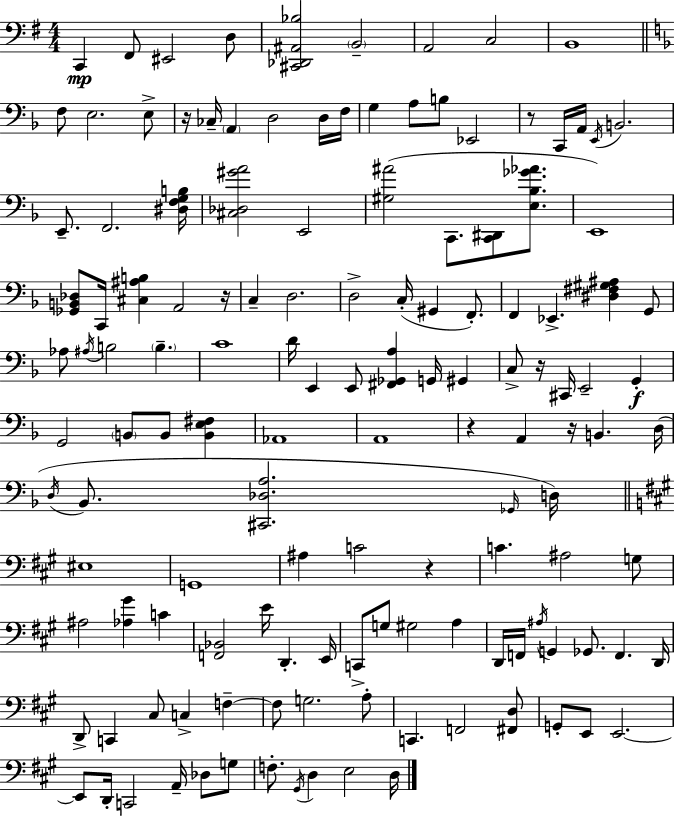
C2/q F#2/e E#2/h D3/e [C#2,Db2,A#2,Bb3]/h B2/h A2/h C3/h B2/w F3/e E3/h. E3/e R/s Cb3/s A2/q D3/h D3/s F3/s G3/q A3/e B3/e Eb2/h R/e C2/s A2/s {E2/s} B2/h. E2/e. F2/h. [D#3,F3,G3,B3]/s [C#3,Db3,G#4,A4]/h E2/h [G#3,A#4]/h C2/e. [C2,D#2]/e [E3,Bb3,Gb4,Ab4]/e. E2/w [Gb2,B2,Db3]/e C2/s [C#3,A#3,B3]/q A2/h R/s C3/q D3/h. D3/h C3/s G#2/q F2/e. F2/q Eb2/q. [D#3,F#3,G#3,A#3]/q G2/e Ab3/e {A#3/s} B3/h B3/q. C4/w D4/s E2/q E2/e [F#2,Gb2,A3]/q G2/s G#2/q C3/e R/s C#2/s E2/h G2/q G2/h B2/e B2/e [B2,E3,F#3]/q Ab2/w A2/w R/q A2/q R/s B2/q. D3/s {D3/s} Bb2/e. [C#2,Db3,A3]/h. {Gb2/s} D3/s E#3/w G2/w A#3/q C4/h R/q C4/q. A#3/h G3/e A#3/h [Ab3,G#4]/q C4/q [F2,Bb2]/h E4/s D2/q. E2/s C2/e G3/e G#3/h A3/q D2/s F2/s {A#3/s} G2/q Gb2/e. F2/q. D2/s D2/e C2/q C#3/e C3/q F3/q F3/e G3/h. A3/e C2/q. F2/h [F#2,D3]/e G2/e E2/e E2/h. E2/e D2/s C2/h A2/s Db3/e G3/e F3/e. {G#2/s} D3/q E3/h D3/s